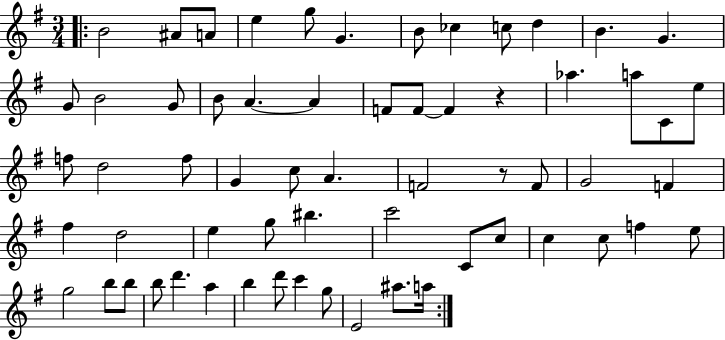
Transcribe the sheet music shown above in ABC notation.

X:1
T:
M:3/4
L:1/8
K:G
|: B4 ^A =A | e2 g G3 | B _c2 =c d2 | B3 G3 |
G B4 G | B A3- A2 | =F =F- =F2 z2 | _a3 =a C e |
=f d4 =f | G2 c A3 | =F4 z =F | G4 =F2 |
f2 d4 | e2 g ^b3 | c'4 C c | c2 c =f2 e |
g4 b b | b d'3 a2 | b2 d' c'2 g | E4 ^a3/2 =a/2 :|